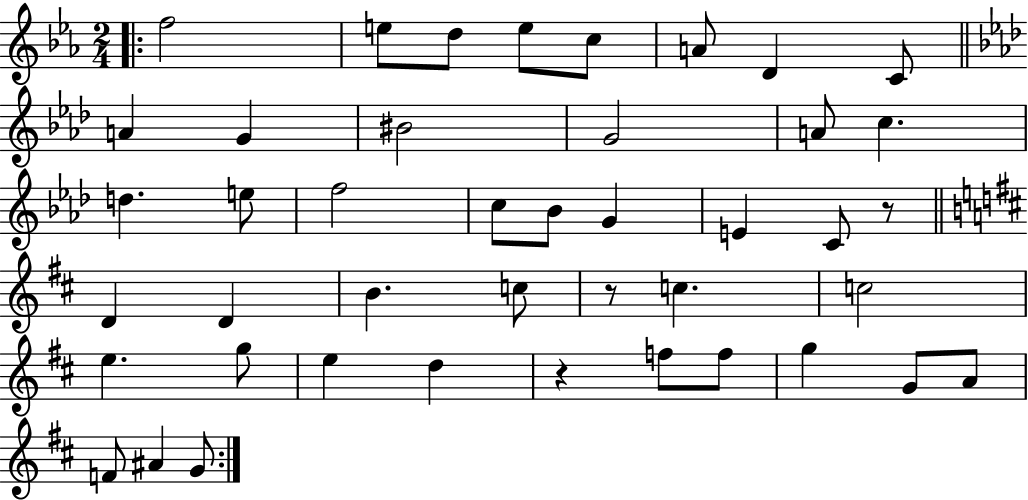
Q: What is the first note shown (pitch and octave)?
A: F5